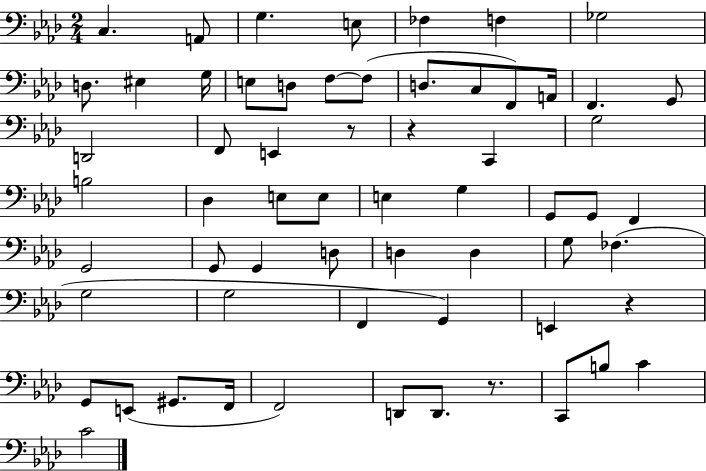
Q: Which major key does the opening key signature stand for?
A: Ab major